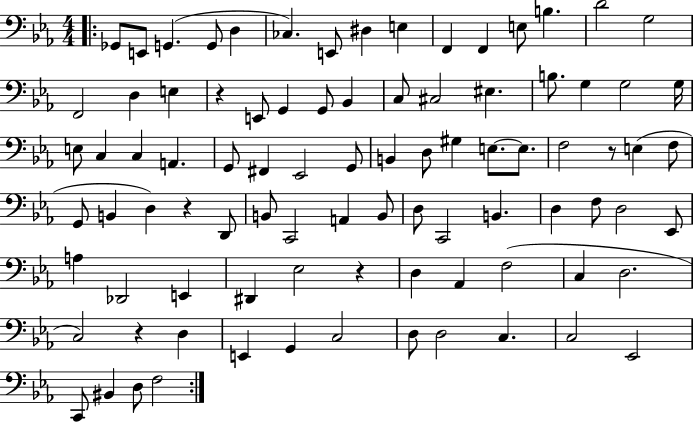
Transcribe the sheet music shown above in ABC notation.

X:1
T:
M:4/4
L:1/8
K:Eb clef=bass
|: _G,, =E,, (=G,,3 =G,, D,2 | _C,3) =E,, ^D,2 =E,2 | F,,2 F,,2 =E, =B,3 | D4 G,4 |
F,,4 D,2 =E,2 | z2 =E,, G,,2 G,, B,,2 | C, ^C,4 ^E,3 | =B,3/2 G,2 G,4 G,/2 |
=E, C,2 C,2 =A,,3 | G,, ^F,,2 E,,4 G,, | =B,,2 D, ^G,2 =E,3/2- =E,3/2 | F,4 z (=E,2 F, |
G,, =B,,2 D,2) z2 D,, | =B,, C,,4 =A,,2 =B,, | D, C,,4 =B,,3 | D,2 F, D,4 E,, |
=A,2 _D,,4 =E,,2 | ^D,,2 E,4 z2 | D,2 A,,2 (F,4 | C,2 D,6 |
C,4) z2 D,2 | =E,,2 G,,2 C,4 | D, D,4 C,3 | C,4 E,,4 |
C,, ^B,,2 D, F,4 :|